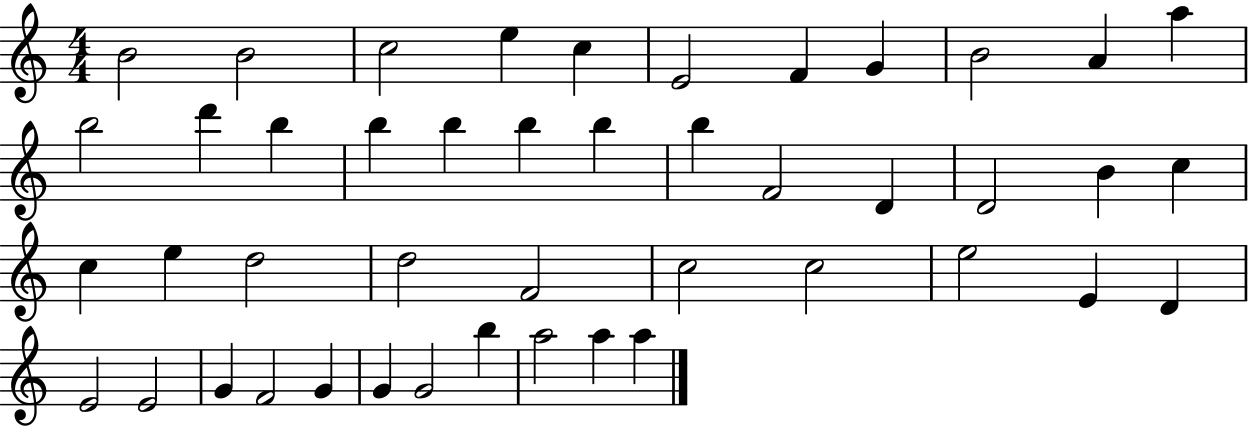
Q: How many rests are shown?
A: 0